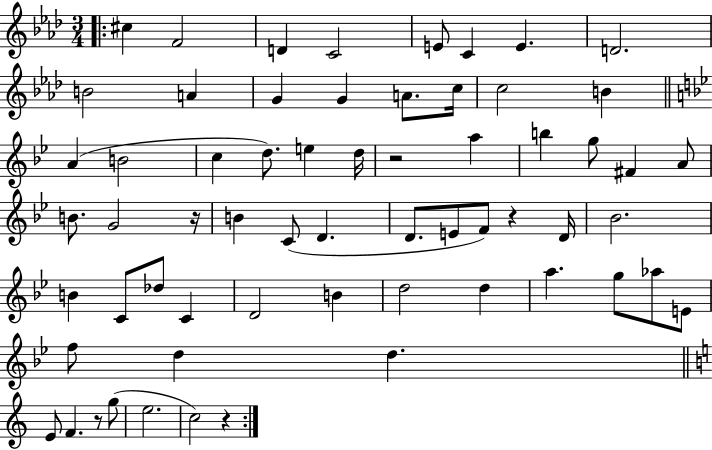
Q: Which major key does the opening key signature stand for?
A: Ab major